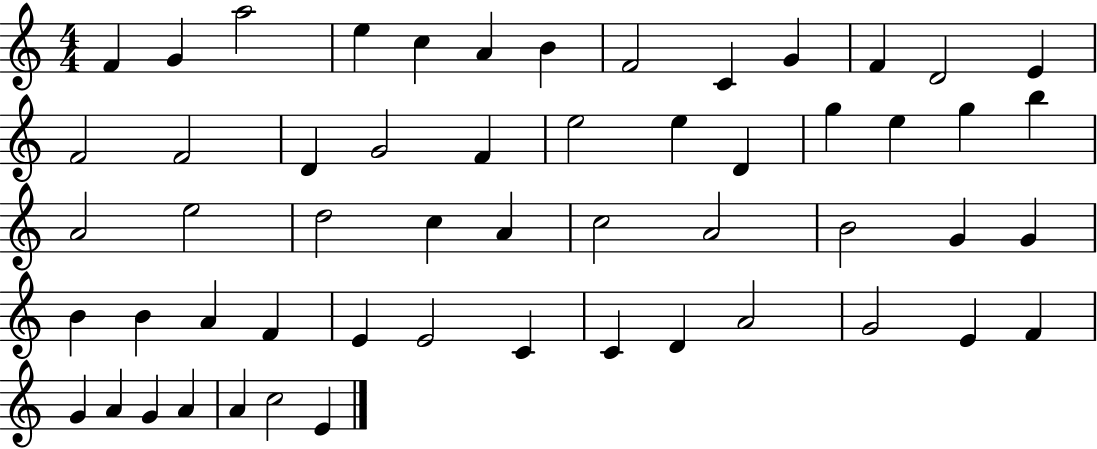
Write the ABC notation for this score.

X:1
T:
M:4/4
L:1/8
K:C
F2 G2 a4 | e2 c2 A2 B2 | F4 C2 G2 | F2 D4 E2 |
F4 F4 | D2 G4 F2 | e4 e2 D2 | g2 e2 g2 b2 |
A4 e4 | d4 c2 A2 | c4 A4 | B4 G2 G2 |
B2 B2 A2 F2 | E2 E4 C2 | C2 D2 A4 | G4 E2 F2 |
G2 A2 G2 A2 | A2 c4 E2 |]